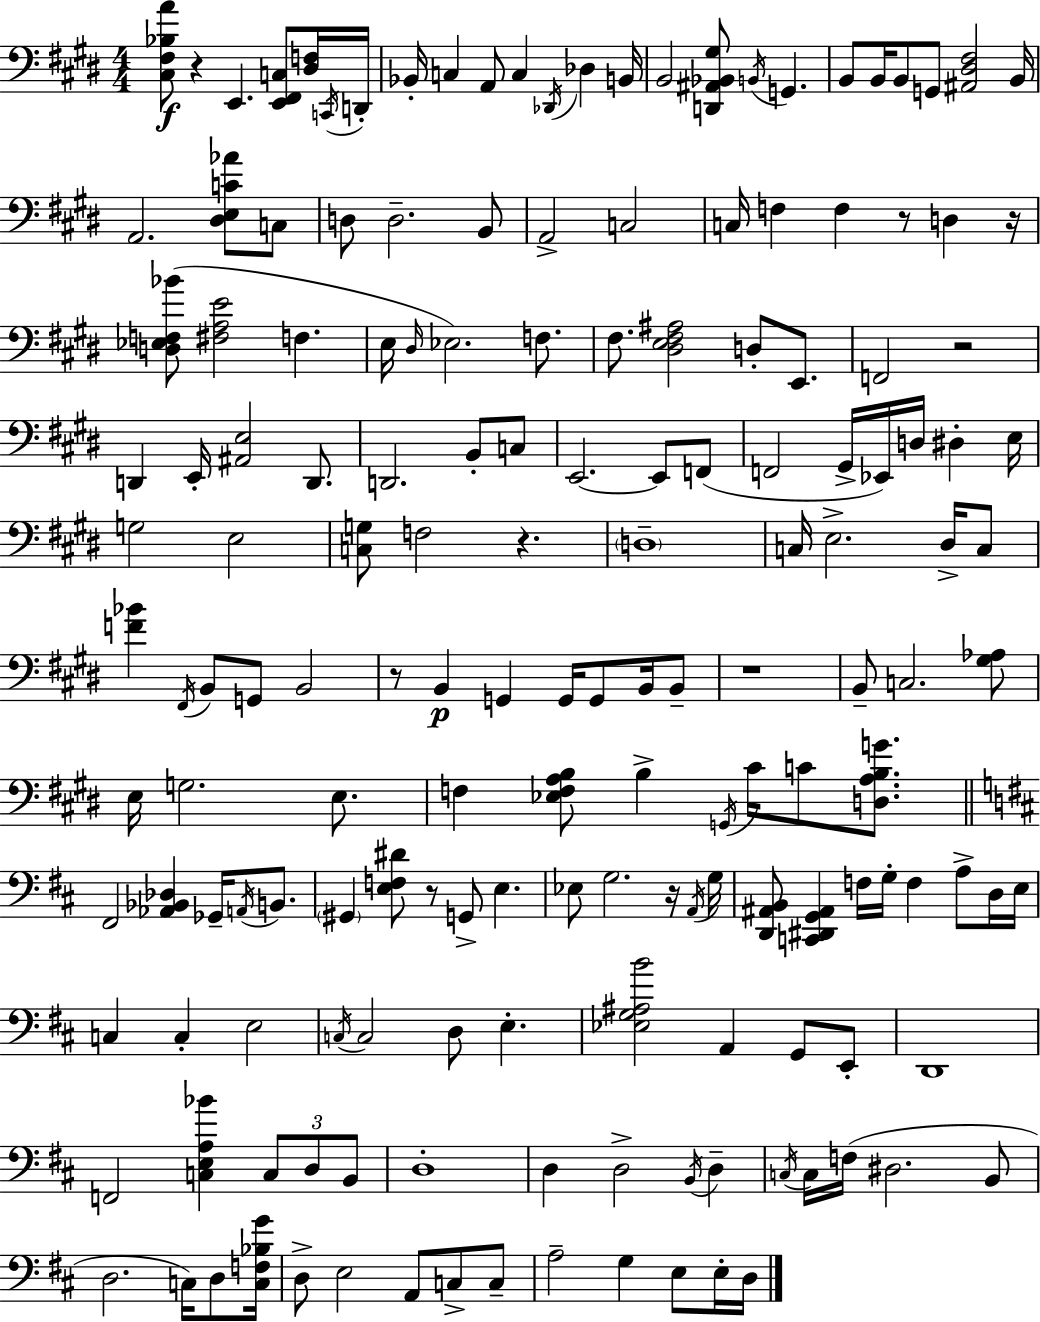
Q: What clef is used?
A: bass